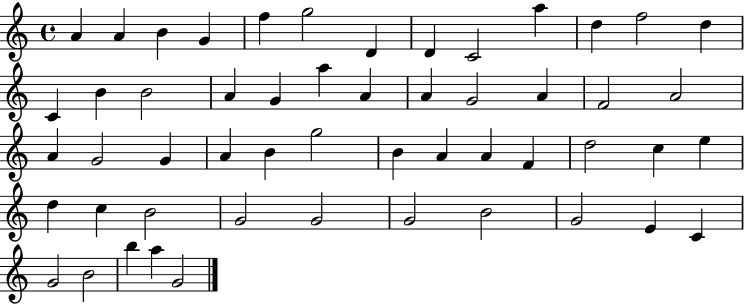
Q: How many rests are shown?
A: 0